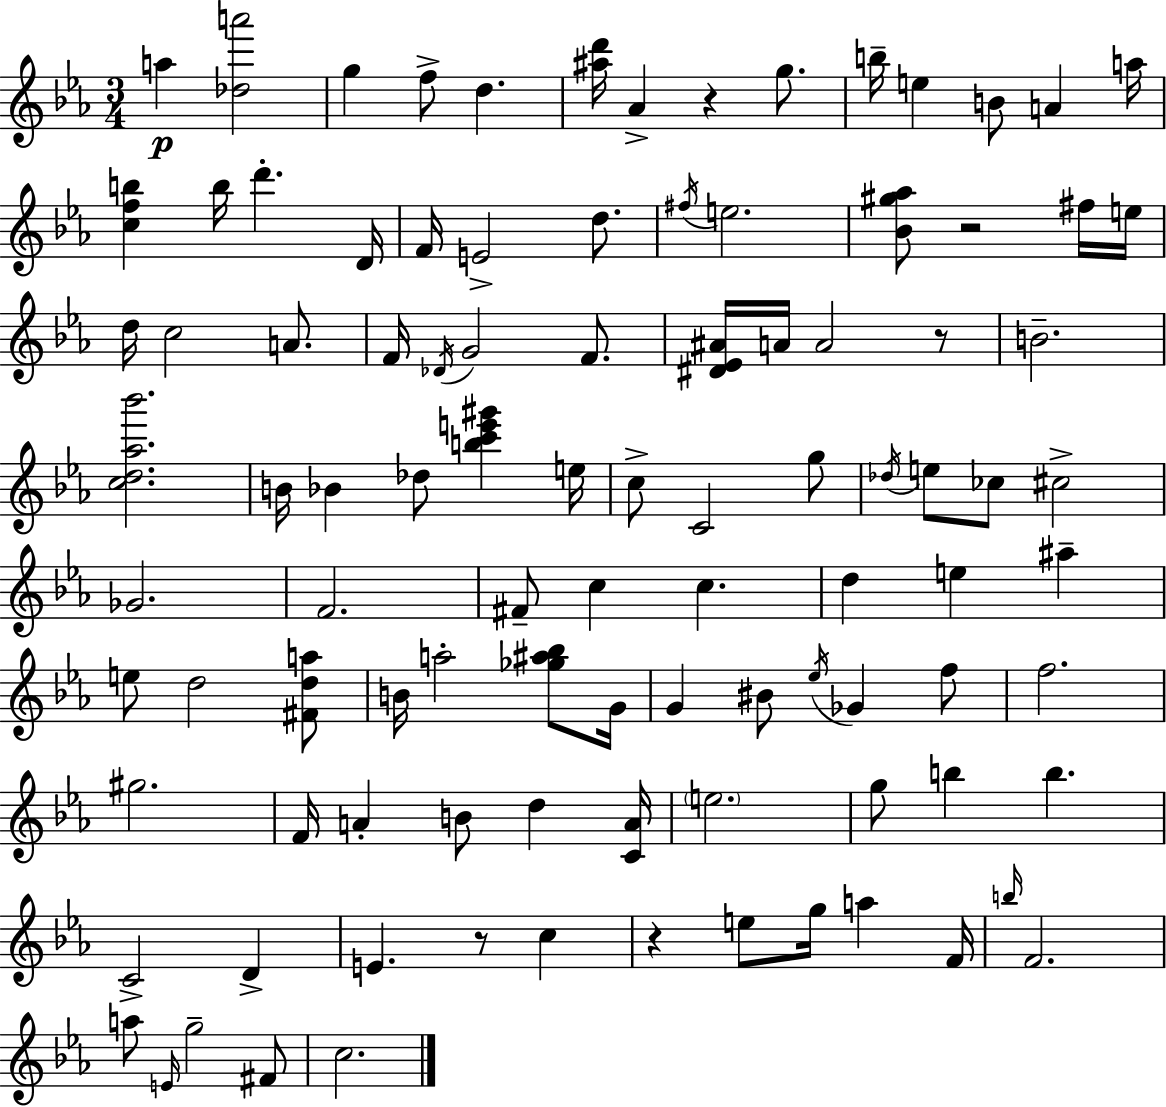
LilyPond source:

{
  \clef treble
  \numericTimeSignature
  \time 3/4
  \key ees \major
  a''4\p <des'' a'''>2 | g''4 f''8-> d''4. | <ais'' d'''>16 aes'4-> r4 g''8. | b''16-- e''4 b'8 a'4 a''16 | \break <c'' f'' b''>4 b''16 d'''4.-. d'16 | f'16 e'2-> d''8. | \acciaccatura { fis''16 } e''2. | <bes' gis'' aes''>8 r2 fis''16 e''16 | \break d''16 c''2 a'8. | f'16 \acciaccatura { des'16 } g'2 f'8. | <dis' ees' ais'>16 a'16 a'2 r8 | b'2.-- | \break <c'' d'' aes'' bes'''>2. | b'16 bes'4 des''8 <b'' c''' e''' gis'''>4 e''16 | c''8-> c'2 g''8 | \acciaccatura { des''16 } e''8 ces''8 cis''2-> | \break ges'2. | f'2. | fis'8-- c''4 c''4. | d''4 e''4 ais''4-- | \break e''8 d''2 <fis' d'' a''>8 | b'16 a''2-. <ges'' ais'' bes''>8 g'16 | g'4 bis'8 \acciaccatura { ees''16 } ges'4 f''8 | f''2. | \break gis''2. | f'16 a'4-. b'8 d''4 <c' a'>16 | \parenthesize e''2. | g''8 b''4 b''4. | \break c'2-> d'4-> | e'4. r8 c''4 | r4 e''8 g''16 a''4 f'16 | \grace { b''16 } f'2. | \break a''8 \grace { e'16 } g''2-- fis'8 | c''2. | \bar "|."
}